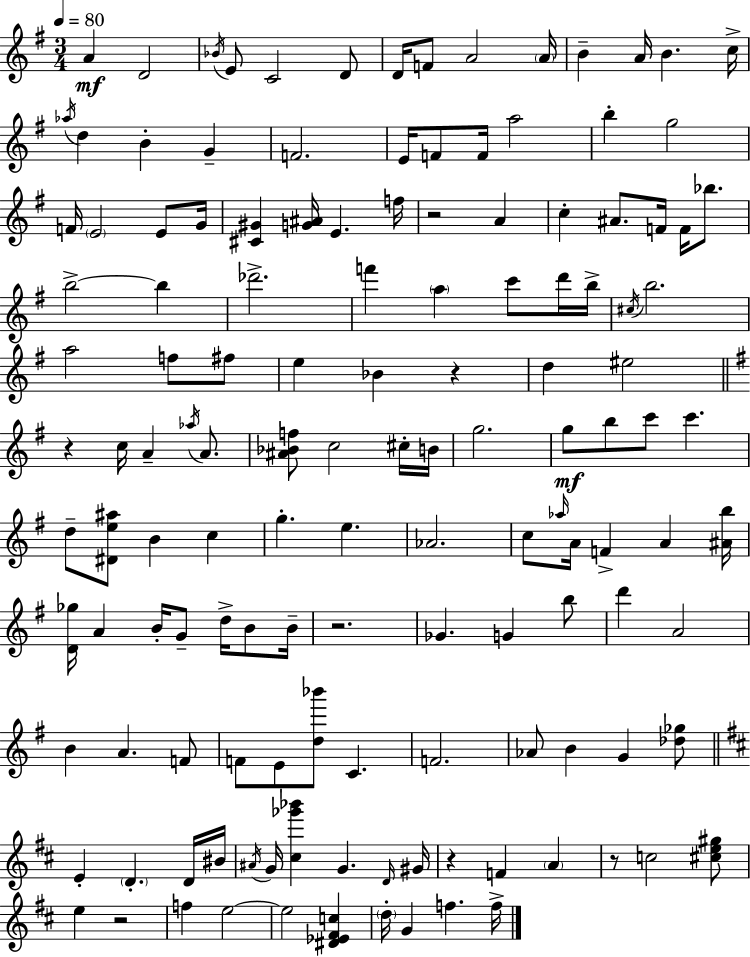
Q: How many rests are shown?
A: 7